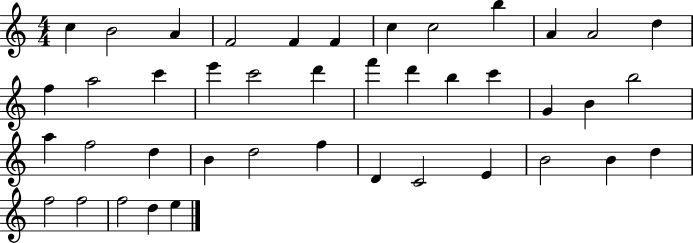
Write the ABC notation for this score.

X:1
T:
M:4/4
L:1/8
K:C
c2 B4 A2 | F4 F2 F2 | c2 c4 b2 | A2 A4 d2 |
f2 a4 c'2 | e'2 c'4 d'2 | f'2 d'2 b2 c'2 | G2 B2 b4 |
a2 f4 d2 | B2 d4 f2 | D2 C4 E2 | B4 B2 d2 |
f4 f4 | f4 d2 e2 |]